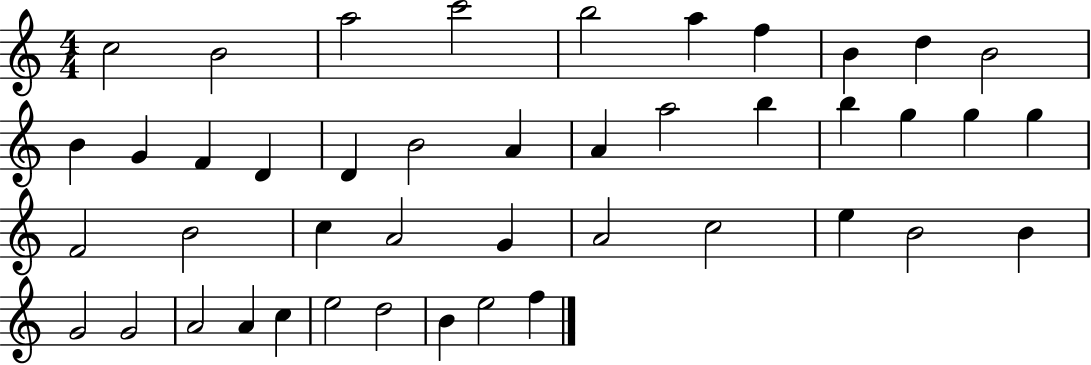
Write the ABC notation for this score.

X:1
T:
M:4/4
L:1/8
K:C
c4 B4 | a4 c'4 | b4 a2 f2 | B2 d2 B4 |
B2 G2 F2 D2 | D2 B4 A2 | A2 a4 b2 | b2 g2 g2 g2 |
F4 B4 | c2 A4 G2 | A4 c4 | e2 B4 B2 |
G4 G4 | A4 A2 c2 | e4 d4 | B2 e4 f2 |]